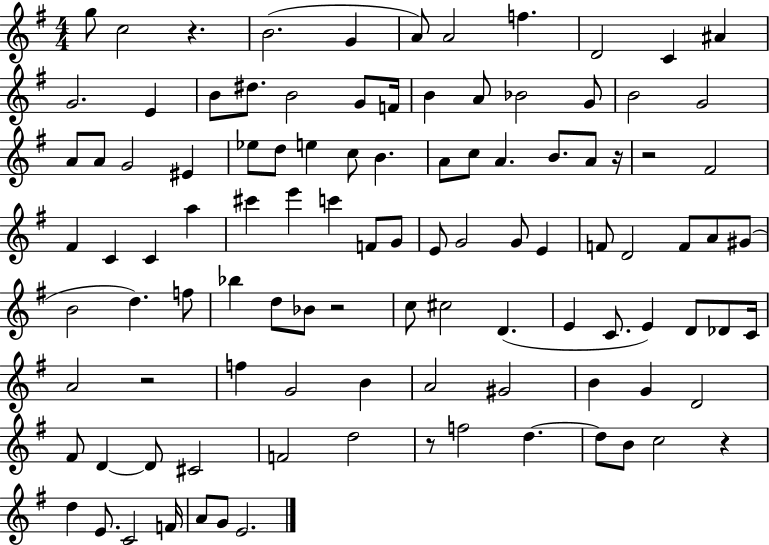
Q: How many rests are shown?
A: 7